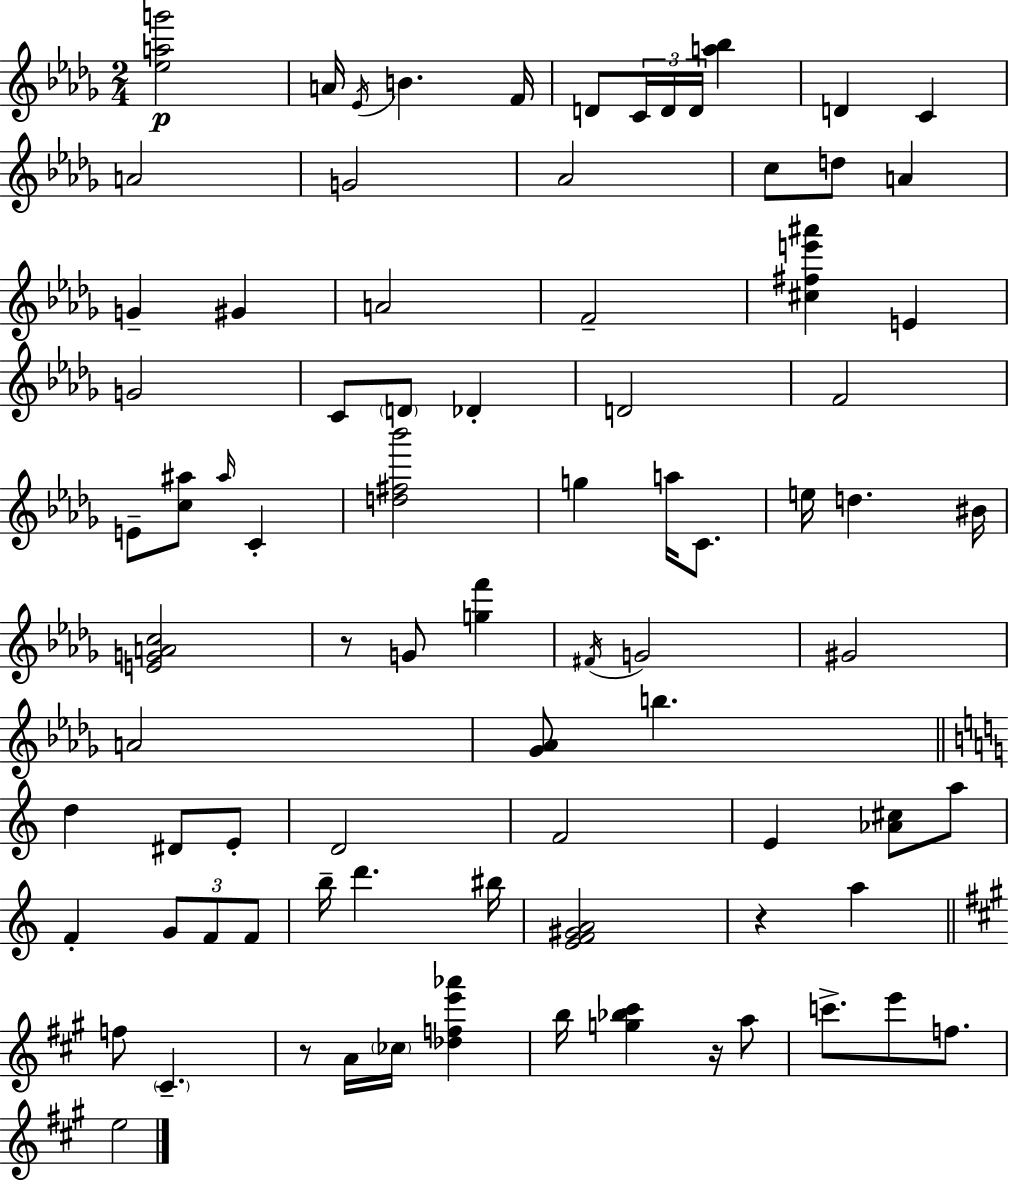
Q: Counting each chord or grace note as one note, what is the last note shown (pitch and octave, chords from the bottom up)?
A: E5